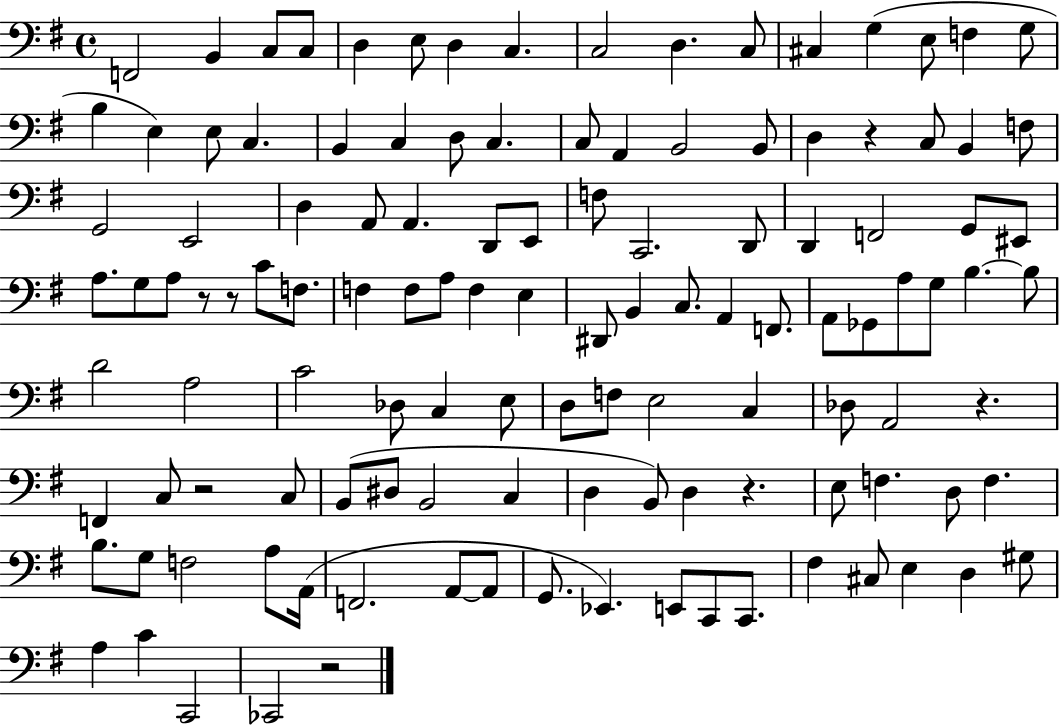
{
  \clef bass
  \time 4/4
  \defaultTimeSignature
  \key g \major
  f,2 b,4 c8 c8 | d4 e8 d4 c4. | c2 d4. c8 | cis4 g4( e8 f4 g8 | \break b4 e4) e8 c4. | b,4 c4 d8 c4. | c8 a,4 b,2 b,8 | d4 r4 c8 b,4 f8 | \break g,2 e,2 | d4 a,8 a,4. d,8 e,8 | f8 c,2. d,8 | d,4 f,2 g,8 eis,8 | \break a8. g8 a8 r8 r8 c'8 f8. | f4 f8 a8 f4 e4 | dis,8 b,4 c8. a,4 f,8. | a,8 ges,8 a8 g8 b4.~ b8 | \break d'2 a2 | c'2 des8 c4 e8 | d8 f8 e2 c4 | des8 a,2 r4. | \break f,4 c8 r2 c8 | b,8( dis8 b,2 c4 | d4 b,8) d4 r4. | e8 f4. d8 f4. | \break b8. g8 f2 a8 a,16( | f,2. a,8~ a,8 | g,8. ees,4.) e,8 c,8 c,8. | fis4 cis8 e4 d4 gis8 | \break a4 c'4 c,2 | ces,2 r2 | \bar "|."
}